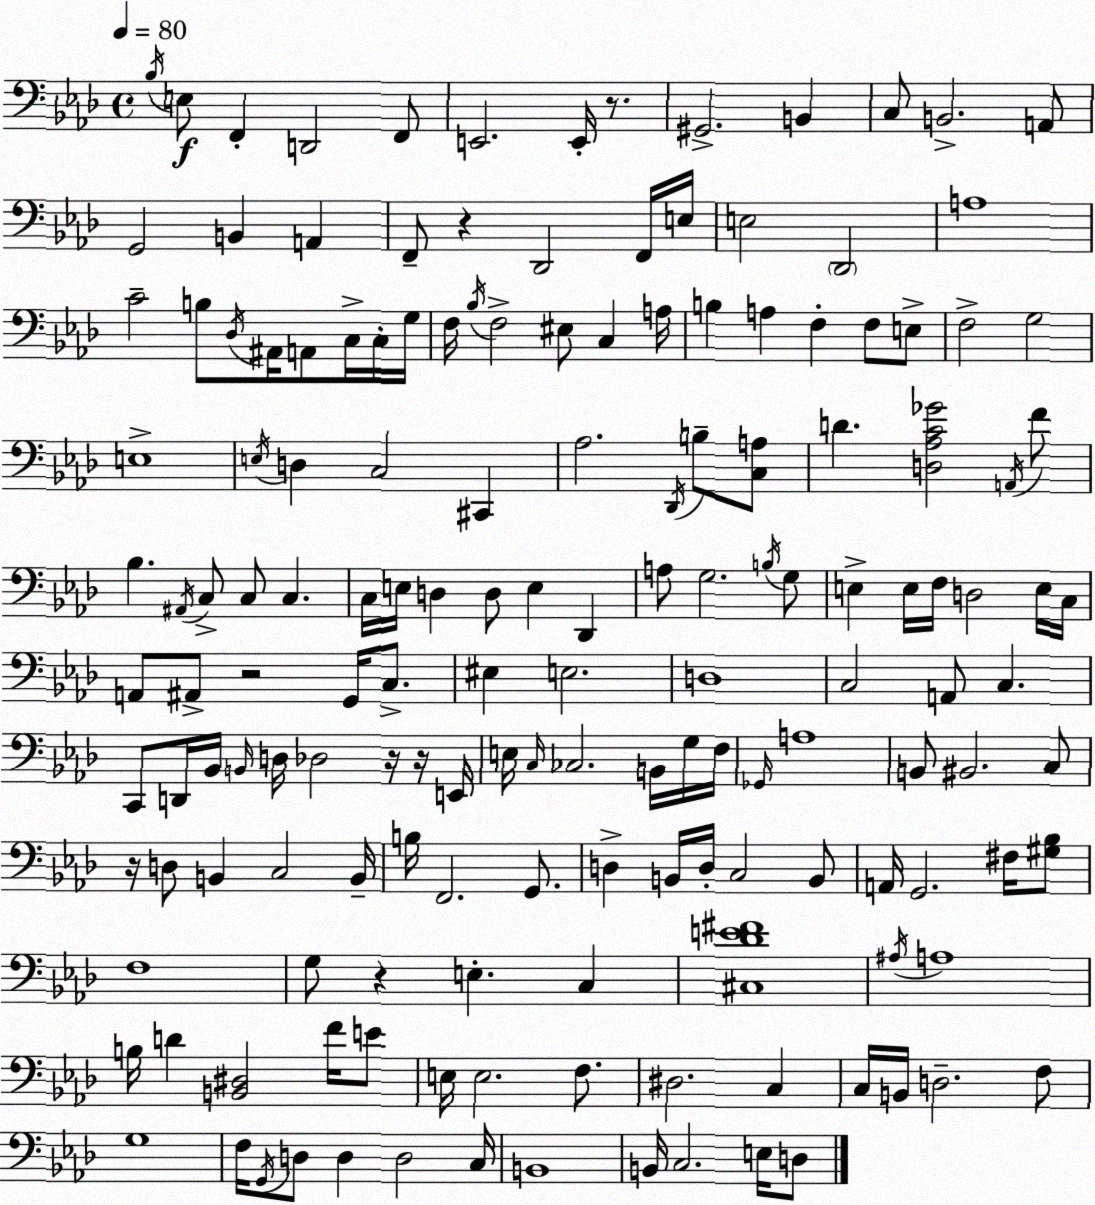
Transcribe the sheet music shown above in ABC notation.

X:1
T:
M:C
L:1/8
Q:1/4=80
K:Ab clef=bass
{/B,/2} !f!=E, .F,,2 =D,,4 F,, | =E,,6 .=E,,/2 z3/2 | !accent!^G,,6 =B,,2 | C, !accent!=B,,6 =A,, |
G,,4 =B,,2 =A,,2 | !tenuto!F,, z2 D,,4 F,,/2 =E,/2 | =E,4 D,,4 | =A,8 |
!tenuto!C4 =B, {/D,/2} ^A,,/2 =A,, !accent!C,/2 .C,/2 G,/2 | F,/2 {/B,/2} !accent!F,4 ^E, C,2 =A,/2 | =B,2 =A,2 .F,2 F, !accent!=E, | !accent!F,4 G,4 |
!accent!=E,8 | {/=E,/2} =D,2 C,4 ^C,,2 | A,6 {/D,,/2} !tenuto!=B, [C,=A,] | =D3 [=D,A,C_G]4 {/=A,,/2} F |
B,3 {/^A,,/2} !accent!C, C, C,3 | C,/2 =E,/2 =D,2 =D, =E,2 _D,,2 | =A, G,6 {/=B,/2} G, | !accent!=E,2 =E,/2 F,/2 =D,4 =E,/2 C,/2 |
=A,, !accent!^A,, z4 G,,/2 !accent!C,3/2 | ^E,2 =E,6 | =D,8 | C,4 =A,, C,3 |
C,, =D,,/2 B,,/2 {=B,,/2} =D,/2 _D,4 z/2 z/2 =E,,/2 | =E,/2 {C,/2} _C,6 =B,,/2 G,/2 F,/2 | {_G,,/2} =A,8 | =B,, ^B,,6 C, |
z/2 =D, =B,,2 C,4 !tenuto!=B,,/2 | =B,/2 F,,6 G,,3/2 | !accent!=D,2 =B,,/2 .=D,/2 C,4 =B,, | =A,,/2 G,,6 ^F,/2 [^G,B,] |
F,8 | G, z2 .=E,3 C,2 | [^C,D=E^F]8 | {/^A,/2} =A,8 |
=B,/2 =D2 [=B,,^D,]4 F/2 =E | =E,/2 =E,6 F,3/2 | ^D,6 C,2 | C,/2 =B,,/2 !tenuto!=D,6 F, |
G,8 | F,/2 {/G,,/2} =D, =D,2 =D,4 C,/2 | =B,,8 | =B,,/2 C,6 =E,/2 =D, |]